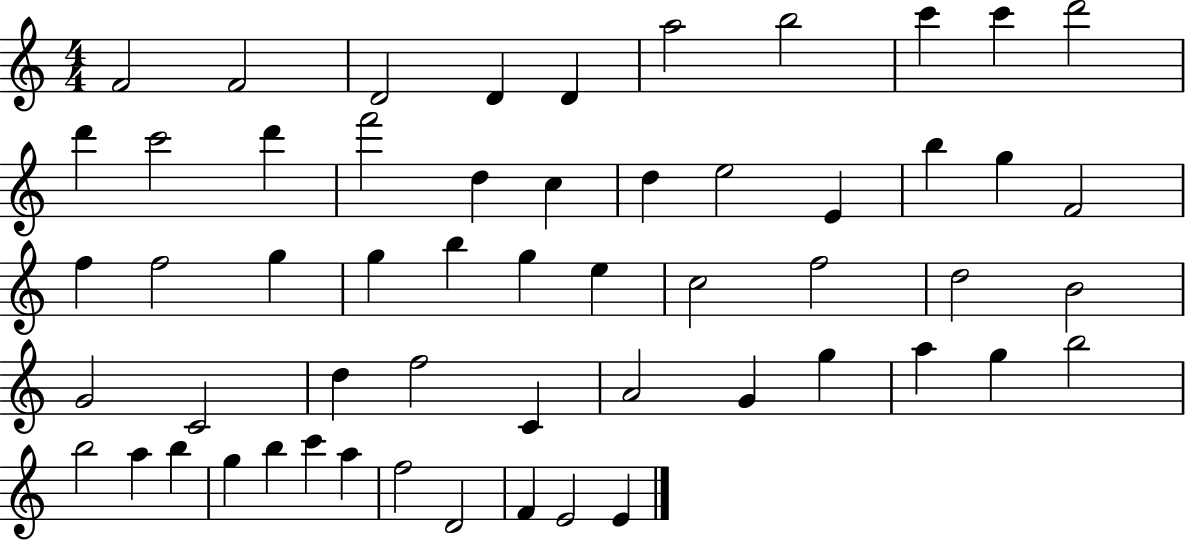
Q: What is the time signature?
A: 4/4